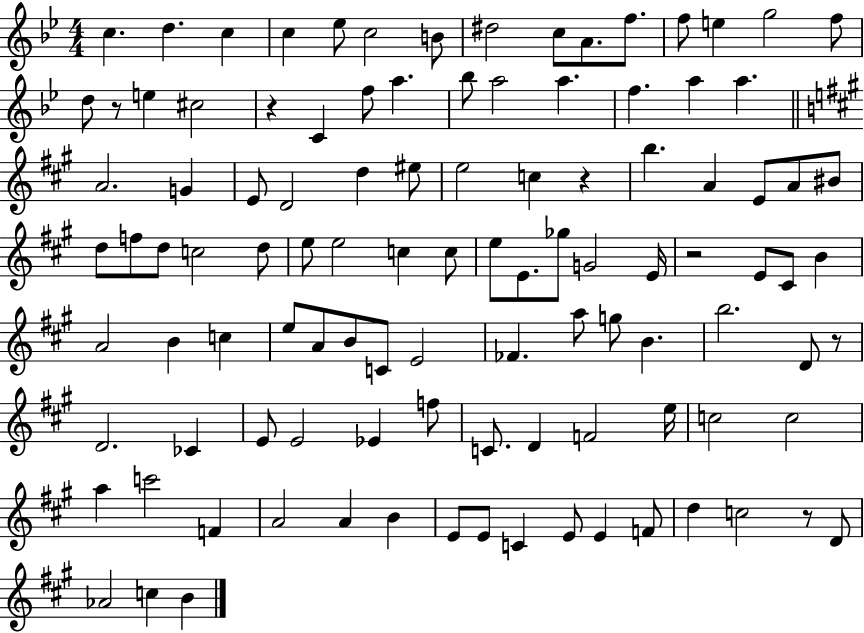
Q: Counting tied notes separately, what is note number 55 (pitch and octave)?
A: E4